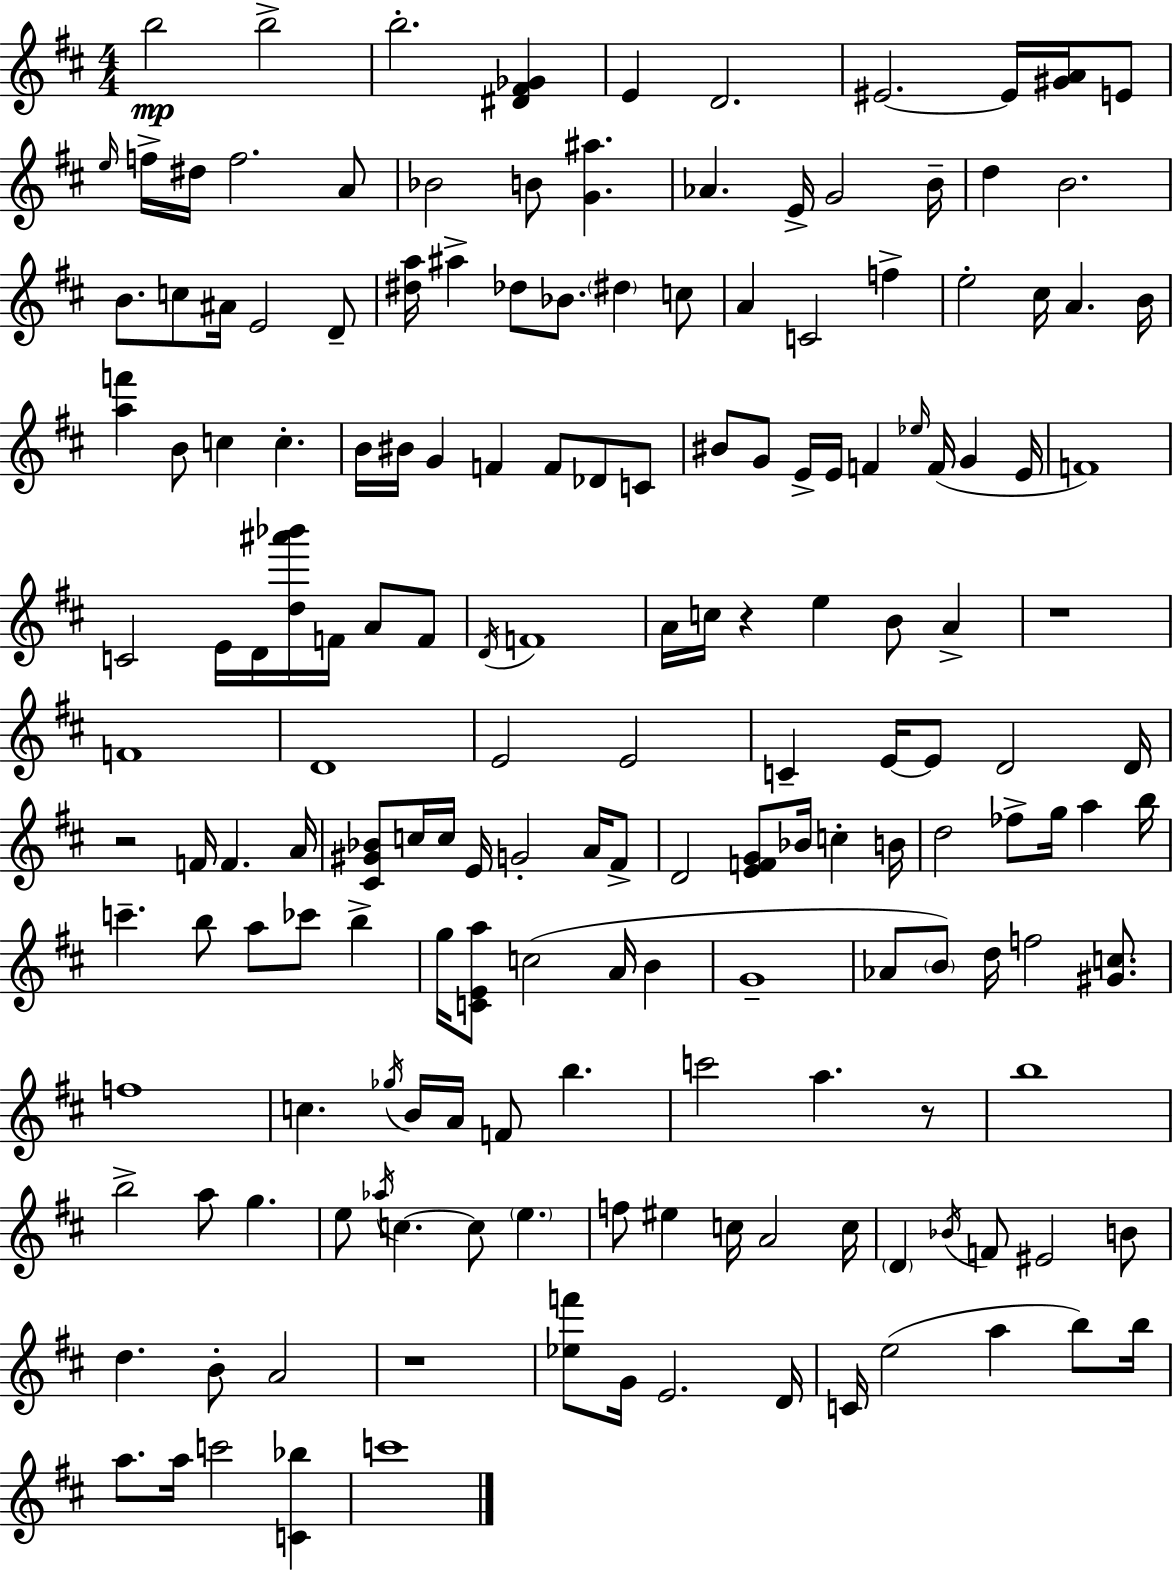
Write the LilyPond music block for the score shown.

{
  \clef treble
  \numericTimeSignature
  \time 4/4
  \key d \major
  b''2\mp b''2-> | b''2.-. <dis' fis' ges'>4 | e'4 d'2. | eis'2.~ eis'16 <gis' a'>16 e'8 | \break \grace { e''16 } f''16-> dis''16 f''2. a'8 | bes'2 b'8 <g' ais''>4. | aes'4. e'16-> g'2 b'16-- | d''4 b'2. | \break b'8. c''8 ais'16 e'2 d'8-- | <dis'' a''>16 ais''4-> des''8 bes'8. \parenthesize dis''4 c''8 | a'4 c'2 f''4-> | e''2-. cis''16 a'4. b'16 | \break <a'' f'''>4 b'8 c''4 c''4.-. | b'16 bis'16 g'4 f'4 f'8 des'8 c'8 | bis'8 g'8 e'16-> e'16 f'4 \grace { ees''16 } f'16( g'4 e'16 | f'1) | \break c'2 e'16 d'16 <d'' ais''' bes'''>16 f'16 a'8 f'8 | \acciaccatura { d'16 } f'1 | a'16 c''16 r4 e''4 b'8 a'4-> | r1 | \break f'1 | d'1 | e'2 e'2 | c'4-- e'16~ e'8 d'2 d'16 | \break r2 f'16 f'4. a'16 | <cis' gis' bes'>8 c''16 c''16 e'16 g'2-. a'16 fis'8-> | d'2 <e' f' g'>8 bes'16 c''4-. b'16 | d''2 fes''8-> g''16 a''4 b''16 | \break c'''4.-- b''8 a''8 ces'''8 b''4-> | g''16 <c' e' a''>8 c''2( a'16 b'4 | g'1-- | aes'8 \parenthesize b'8) d''16 f''2 <gis' c''>8. | \break f''1 | c''4. \acciaccatura { ges''16 } b'16 a'16 f'8 b''4. | c'''2 a''4. r8 | b''1 | \break b''2-> a''8 g''4. | e''8 \acciaccatura { aes''16 } c''4.~ c''8 \parenthesize e''4. | f''8 eis''4 c''16 a'2 c''16 | \parenthesize d'4 \acciaccatura { bes'16 } f'8 eis'2 b'8 | \break d''4. b'8-. a'2 | r1 | <ees'' f'''>8 g'16 e'2. d'16 | c'16 e''2( a''4 b''8) b''16 | \break a''8. a''16 c'''2 <c' bes''>4 | c'''1 | \bar "|."
}